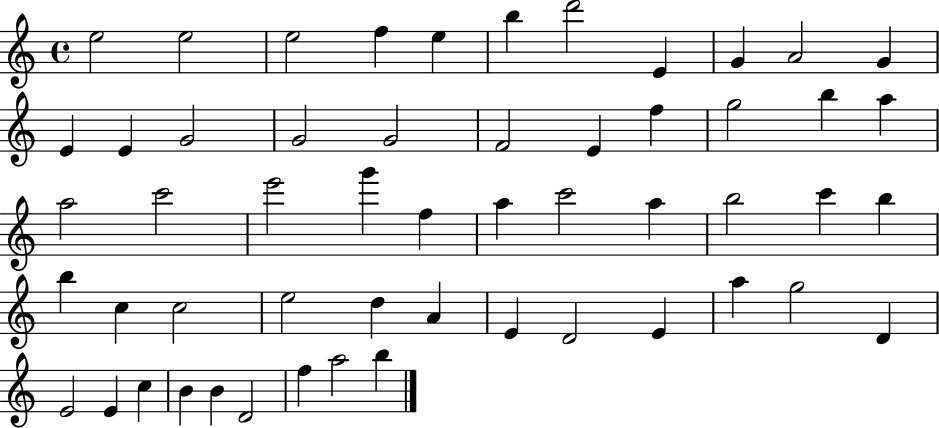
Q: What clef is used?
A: treble